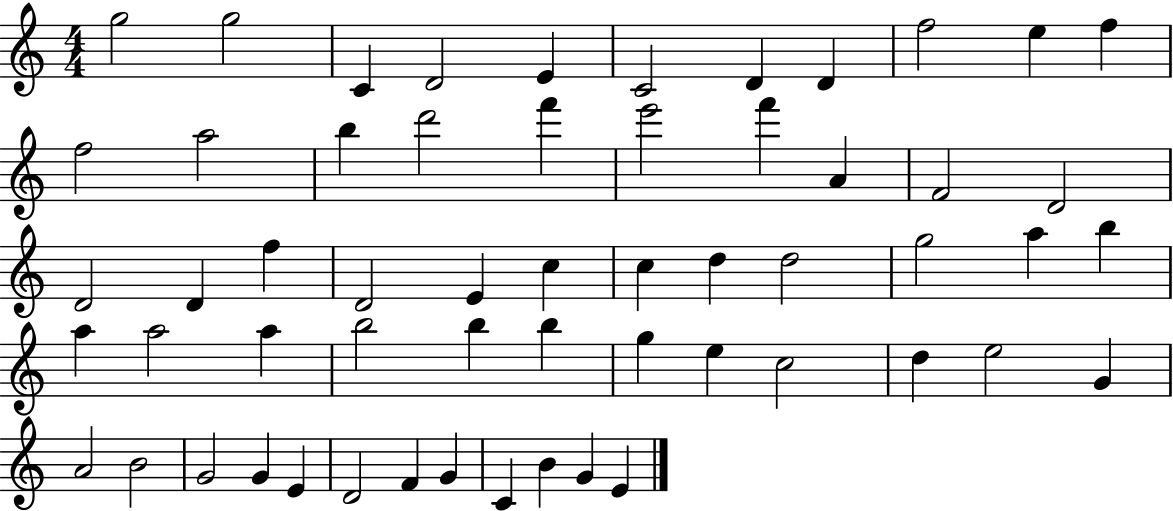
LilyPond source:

{
  \clef treble
  \numericTimeSignature
  \time 4/4
  \key c \major
  g''2 g''2 | c'4 d'2 e'4 | c'2 d'4 d'4 | f''2 e''4 f''4 | \break f''2 a''2 | b''4 d'''2 f'''4 | e'''2 f'''4 a'4 | f'2 d'2 | \break d'2 d'4 f''4 | d'2 e'4 c''4 | c''4 d''4 d''2 | g''2 a''4 b''4 | \break a''4 a''2 a''4 | b''2 b''4 b''4 | g''4 e''4 c''2 | d''4 e''2 g'4 | \break a'2 b'2 | g'2 g'4 e'4 | d'2 f'4 g'4 | c'4 b'4 g'4 e'4 | \break \bar "|."
}